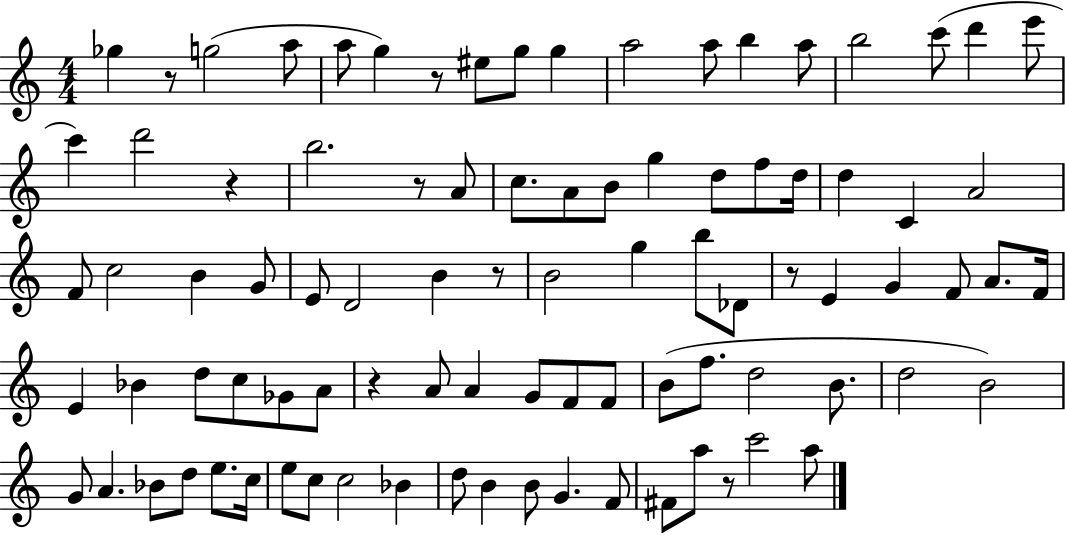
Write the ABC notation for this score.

X:1
T:
M:4/4
L:1/8
K:C
_g2 z (=g4 a | a g2) z ^e g g2 | a4 a b2 a | b4 (c' d'2 e' |
c'2) d'4 z2 | b6 z A | c3/2 A B g2 d f d/2 | d2 C2 A4 |
F c4 B2 G | E D4 B2 z | B4 g2 b _D | z E2 G2 F A3/2 F/2 |
E2 _B2 d c _G A | z2 A A2 G F F | (B f3/2 d4 B3/2 | d4 B4) |
G A3 _B d e3/2 c/2 | e c c4 _B2 | d B2 B G3 F | ^F a z c'4 a |]